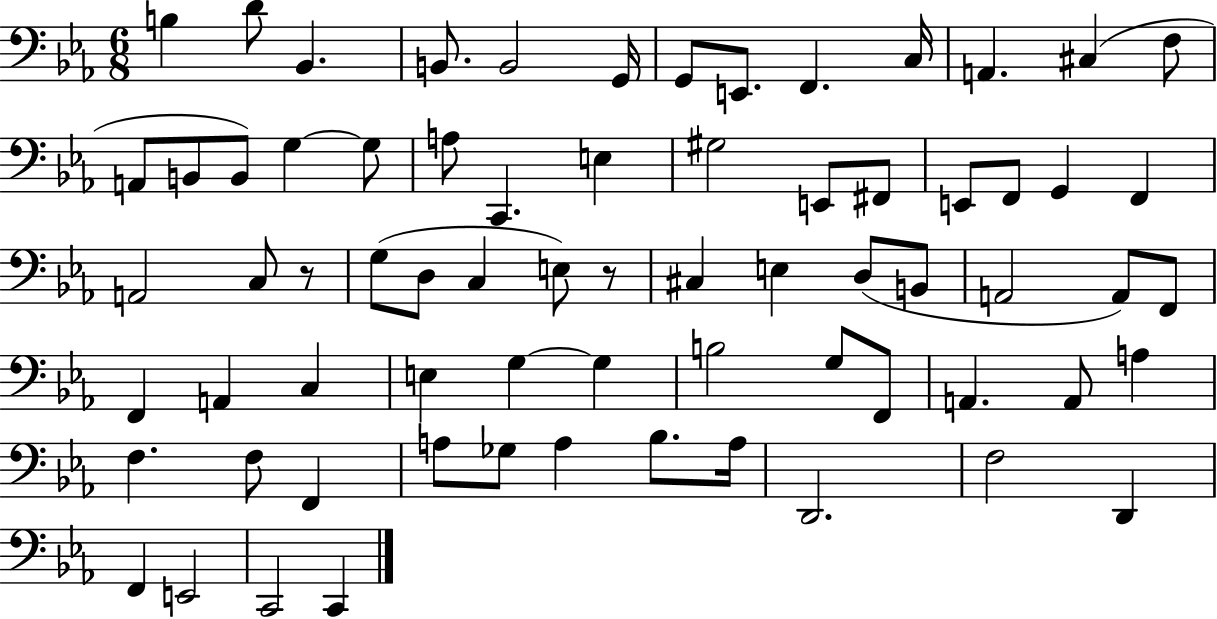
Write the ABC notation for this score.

X:1
T:
M:6/8
L:1/8
K:Eb clef=bass
=B,2 D _B,,3 | =B,,3/2 =B,,4 G,,/2 | G,, =E,,3/2 F,,3 C,/2 | =A,,3 (^C,2 F, |
=A,, =B,, =B,,) G,2- G, | =A, C,,3 =E,2 | ^G,4 =E,, ^F,, | =E,, F,, G,,2 F,,2 |
=A,,4 C, z | (G, D, C,2 =E,) z | ^C,2 =E,2 (D, =B,, | =A,,4 =A,,) F,, |
F,,2 =A,,2 C,2 | =E,2 G,2- G,2 | =B,4 G, F,, | =A,,3 =A,, =A,2 |
F,3 F, F,,2 | =A, _G, =A,2 B,3/2 =A,/2 | D,,6 | F,4 D,,2 |
F,,2 =E,,4 | C,,4 C,,2 |]